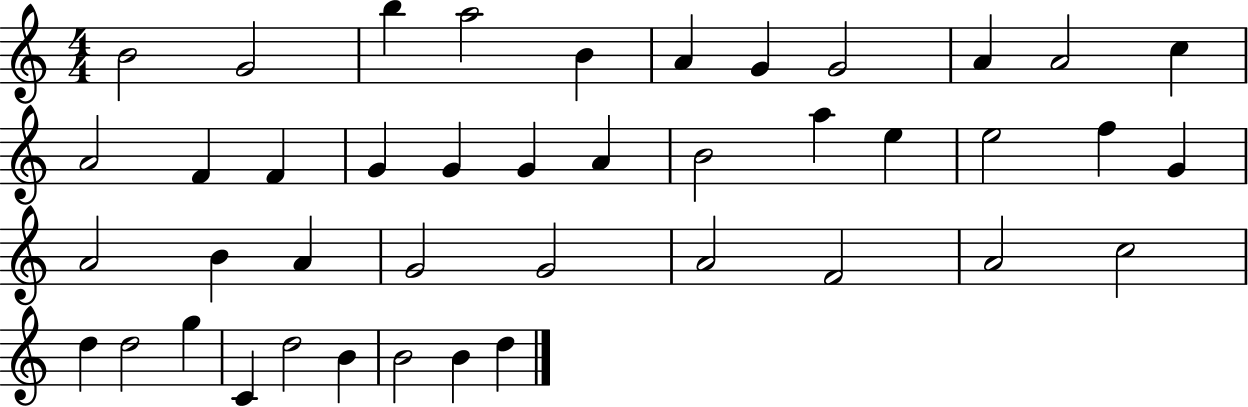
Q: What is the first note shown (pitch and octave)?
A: B4